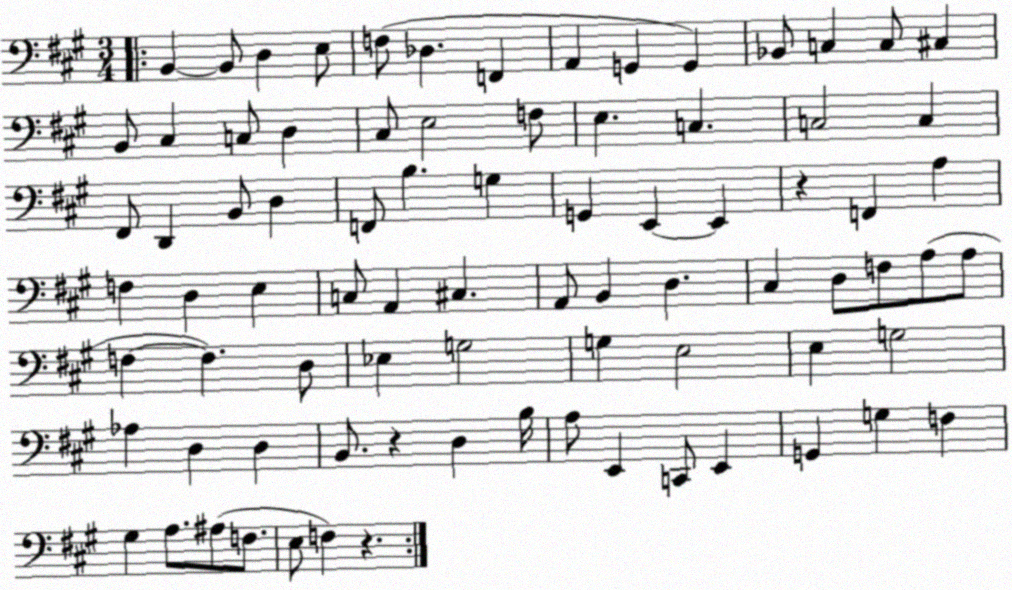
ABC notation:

X:1
T:
M:3/4
L:1/8
K:A clef=bass
|: B,,2- B,, D,2 E, | (=F, _D,3 =F,,2 | A,,2 =G,,2 =G,,2) | _B,, =C,2 =C, ^C,2 |
B,, C,2 =C, D,2 | C, E,4 =F, | E,3 =C,3 | =C,4 =C,2 |
F,, D,,2 B,, D,2 | =F,, B,3 =G,2 | =G,,2 E,,2- E,,2 | z2 =F,,2 A,2 |
=F,2 D,2 E,2 | =C, A,,2 ^C,3 | A,, B,,2 D,3 | C,2 D, =F, (A, A, |
=F,2- =F,3) D, | _E,2 =G,4 | =G,2 E,4 | E,2 =G,4 |
_A,2 D,2 D,2 | B,,3/2 z2 D,2 B,/2 | A, E,,2 =C,, E,,2 | =G,,2 =G,2 =F,2 |
G,2 A,3/2 (^A, =F,3/2 | E, =F,2) z3 :|